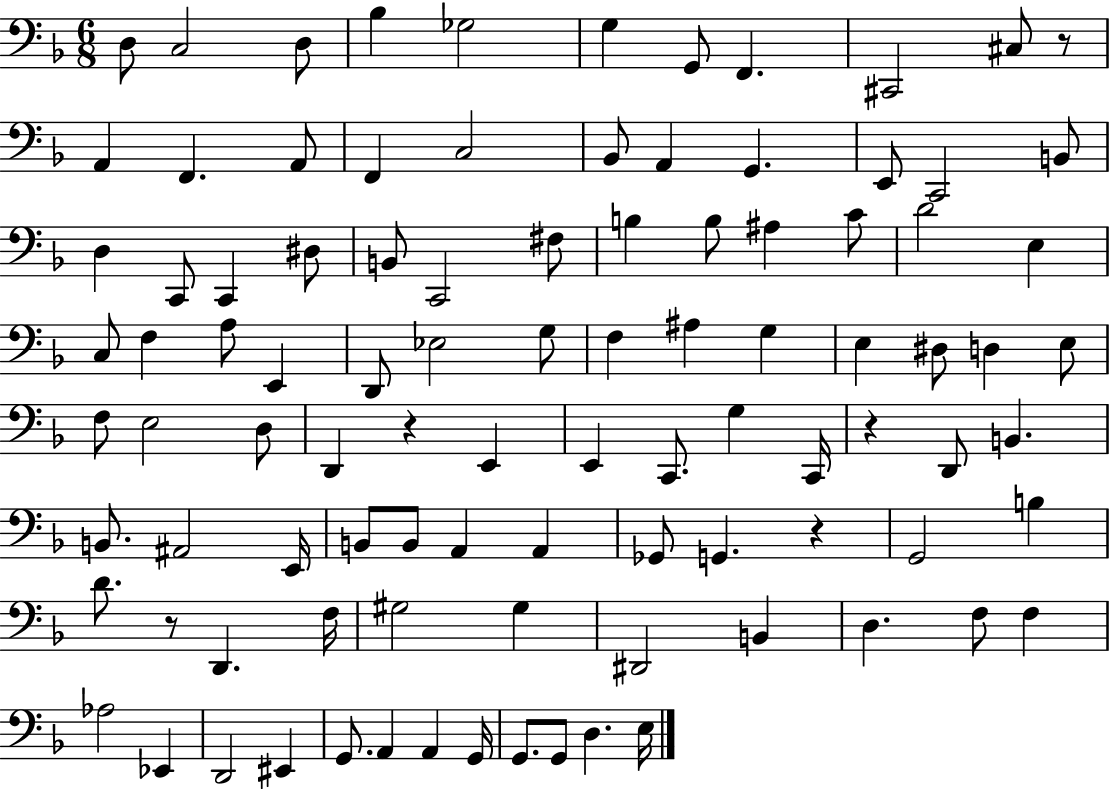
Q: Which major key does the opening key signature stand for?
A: F major